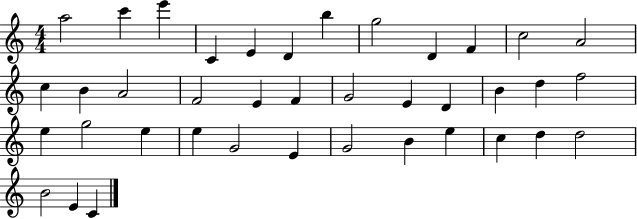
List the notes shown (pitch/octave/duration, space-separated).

A5/h C6/q E6/q C4/q E4/q D4/q B5/q G5/h D4/q F4/q C5/h A4/h C5/q B4/q A4/h F4/h E4/q F4/q G4/h E4/q D4/q B4/q D5/q F5/h E5/q G5/h E5/q E5/q G4/h E4/q G4/h B4/q E5/q C5/q D5/q D5/h B4/h E4/q C4/q